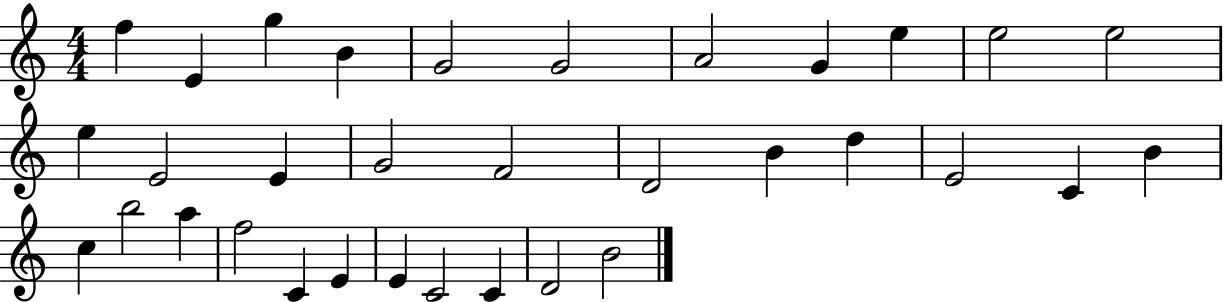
X:1
T:
M:4/4
L:1/8
K:C
f2 E2 g2 B2 | G4 G4 | A4 G2 e2 | e4 e4 |
e2 E4 E2 | G4 F4 | D4 B2 d2 | E4 C2 B2 |
c2 b4 a2 | f4 C2 E2 | E2 C4 C2 | D4 B4 |]